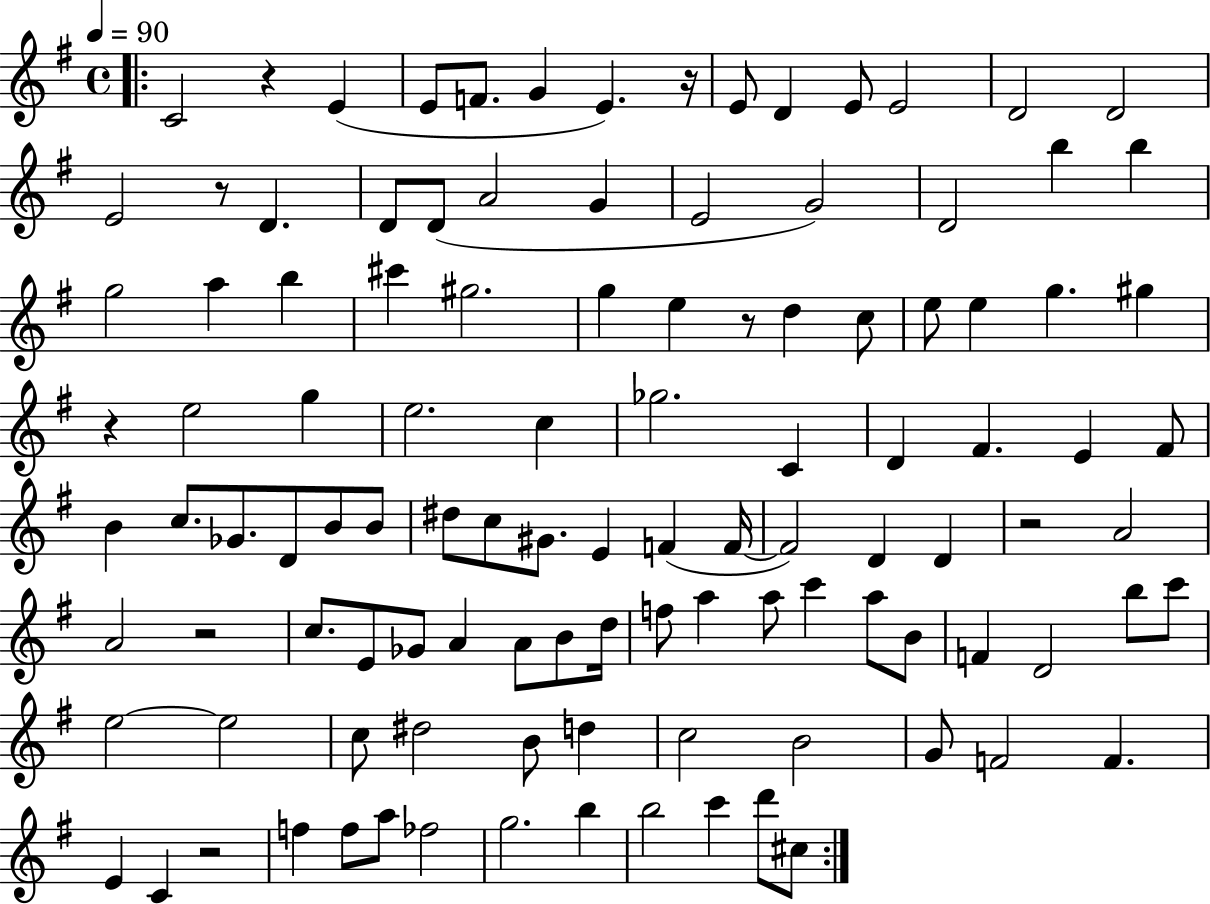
C4/h R/q E4/q E4/e F4/e. G4/q E4/q. R/s E4/e D4/q E4/e E4/h D4/h D4/h E4/h R/e D4/q. D4/e D4/e A4/h G4/q E4/h G4/h D4/h B5/q B5/q G5/h A5/q B5/q C#6/q G#5/h. G5/q E5/q R/e D5/q C5/e E5/e E5/q G5/q. G#5/q R/q E5/h G5/q E5/h. C5/q Gb5/h. C4/q D4/q F#4/q. E4/q F#4/e B4/q C5/e. Gb4/e. D4/e B4/e B4/e D#5/e C5/e G#4/e. E4/q F4/q F4/s F4/h D4/q D4/q R/h A4/h A4/h R/h C5/e. E4/e Gb4/e A4/q A4/e B4/e D5/s F5/e A5/q A5/e C6/q A5/e B4/e F4/q D4/h B5/e C6/e E5/h E5/h C5/e D#5/h B4/e D5/q C5/h B4/h G4/e F4/h F4/q. E4/q C4/q R/h F5/q F5/e A5/e Fb5/h G5/h. B5/q B5/h C6/q D6/e C#5/e